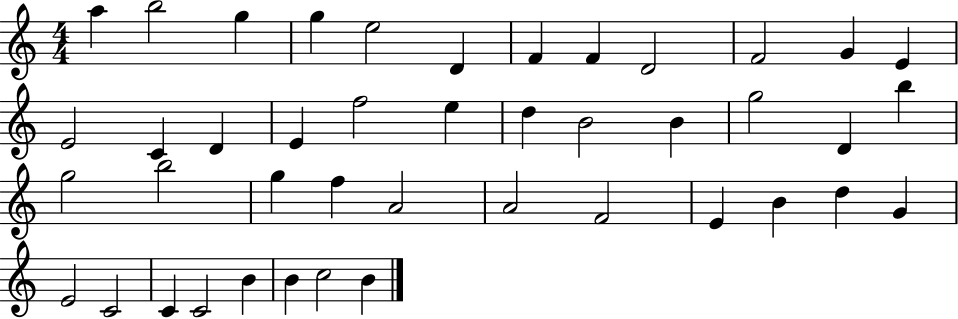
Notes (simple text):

A5/q B5/h G5/q G5/q E5/h D4/q F4/q F4/q D4/h F4/h G4/q E4/q E4/h C4/q D4/q E4/q F5/h E5/q D5/q B4/h B4/q G5/h D4/q B5/q G5/h B5/h G5/q F5/q A4/h A4/h F4/h E4/q B4/q D5/q G4/q E4/h C4/h C4/q C4/h B4/q B4/q C5/h B4/q